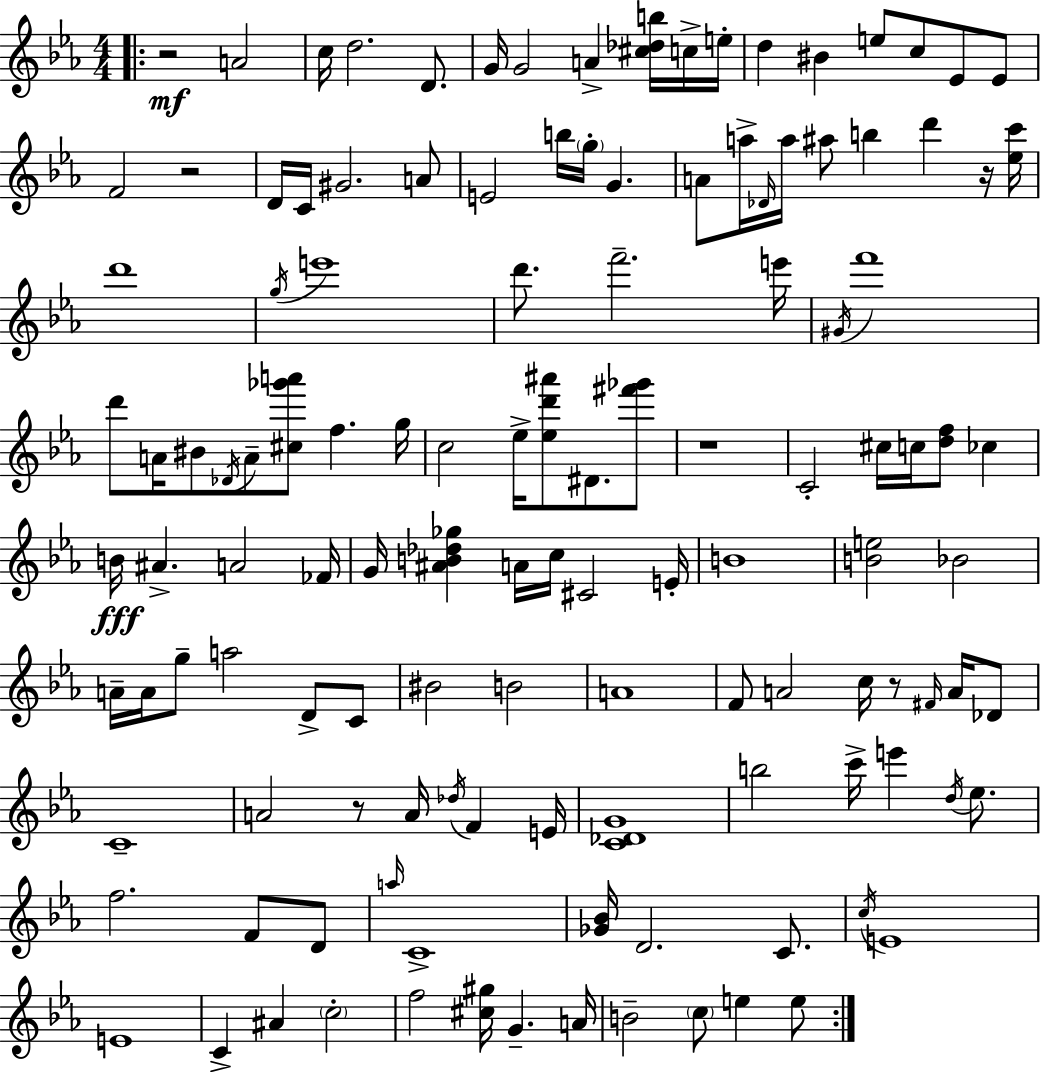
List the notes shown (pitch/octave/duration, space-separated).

R/h A4/h C5/s D5/h. D4/e. G4/s G4/h A4/q [C#5,Db5,B5]/s C5/s E5/s D5/q B#4/q E5/e C5/e Eb4/e Eb4/e F4/h R/h D4/s C4/s G#4/h. A4/e E4/h B5/s G5/s G4/q. A4/e A5/s {Db4/s} A5/s A#5/e B5/q D6/q R/s [Eb5,C6]/s D6/w {G5/s} E6/w D6/e. F6/h. E6/s {G#4/s} F6/w D6/e A4/s B#4/e {Db4/s} A4/e [C#5,Gb6,A6]/e F5/q. G5/s C5/h Eb5/s [Eb5,D6,A#6]/e D#4/e. [F#6,Gb6]/e R/w C4/h C#5/s C5/s [D5,F5]/e Cb5/q B4/s A#4/q. A4/h Fb4/s G4/s [A#4,B4,Db5,Gb5]/q A4/s C5/s C#4/h E4/s B4/w [B4,E5]/h Bb4/h A4/s A4/s G5/e A5/h D4/e C4/e B#4/h B4/h A4/w F4/e A4/h C5/s R/e {F#4/s} A4/s Db4/e C4/w A4/h R/e A4/s {Db5/s} F4/q E4/s [C4,Db4,G4]/w B5/h C6/s E6/q {D5/s} Eb5/e. F5/h. F4/e D4/e {A5/s} C4/w [Gb4,Bb4]/s D4/h. C4/e. {C5/s} E4/w E4/w C4/q A#4/q C5/h F5/h [C#5,G#5]/s G4/q. A4/s B4/h C5/e E5/q E5/e